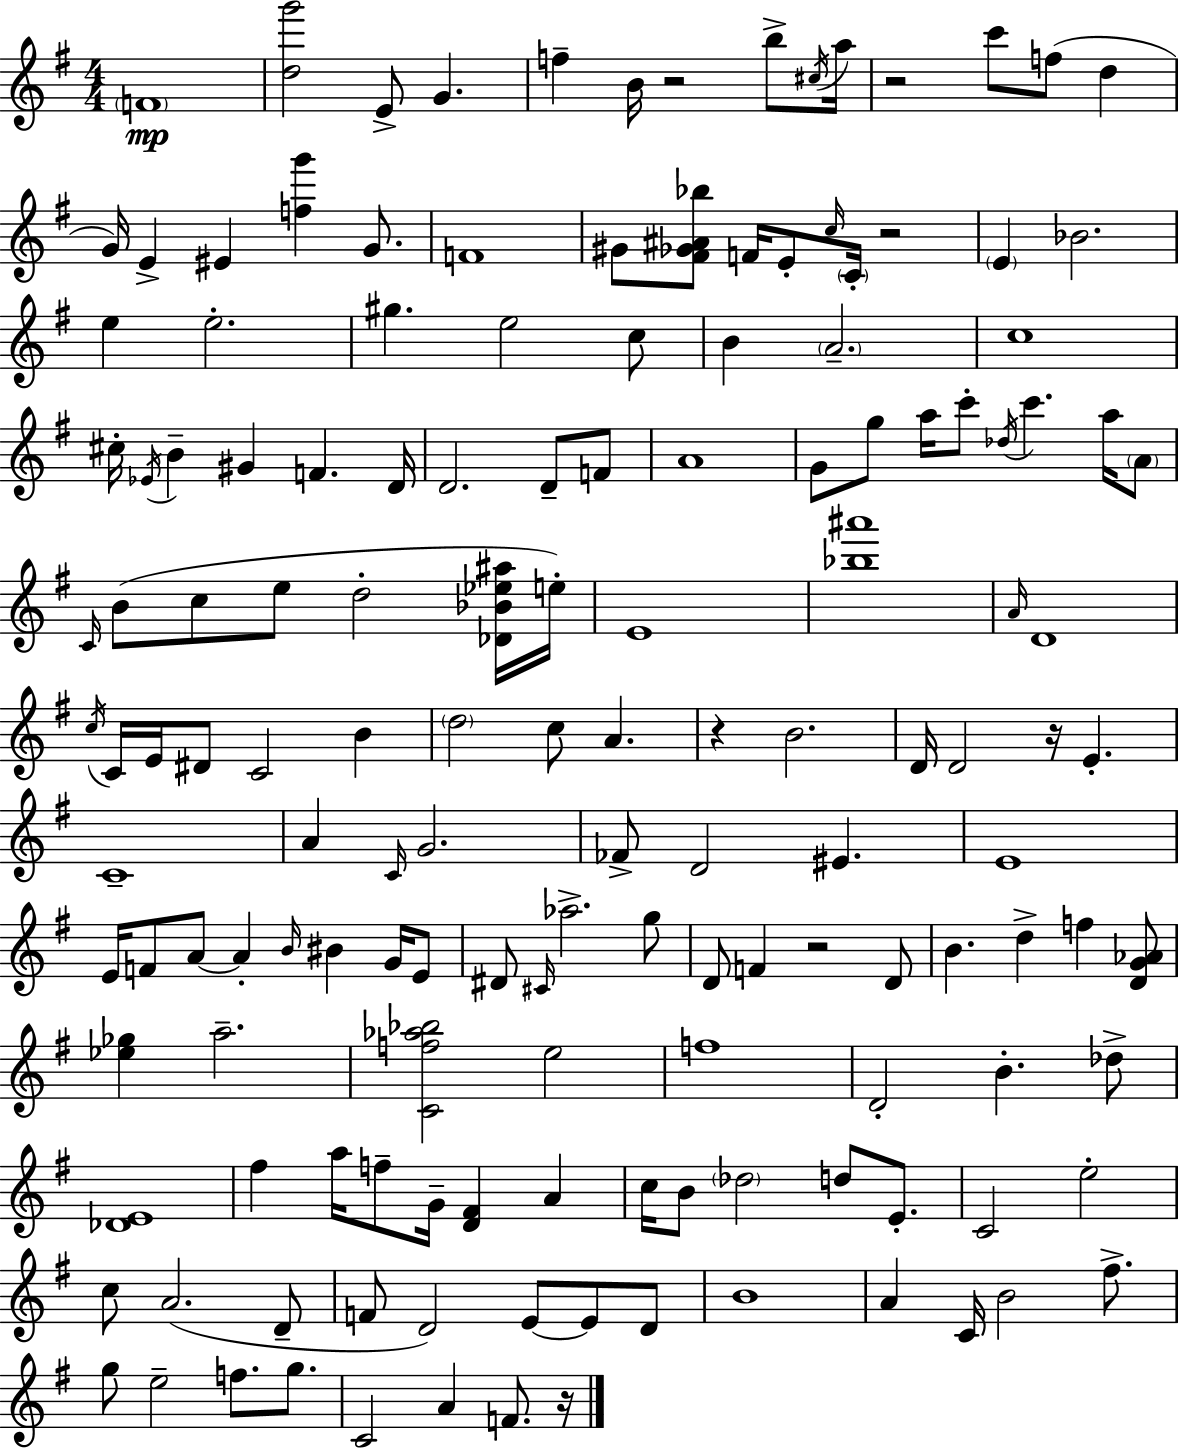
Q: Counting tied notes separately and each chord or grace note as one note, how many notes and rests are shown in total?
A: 152